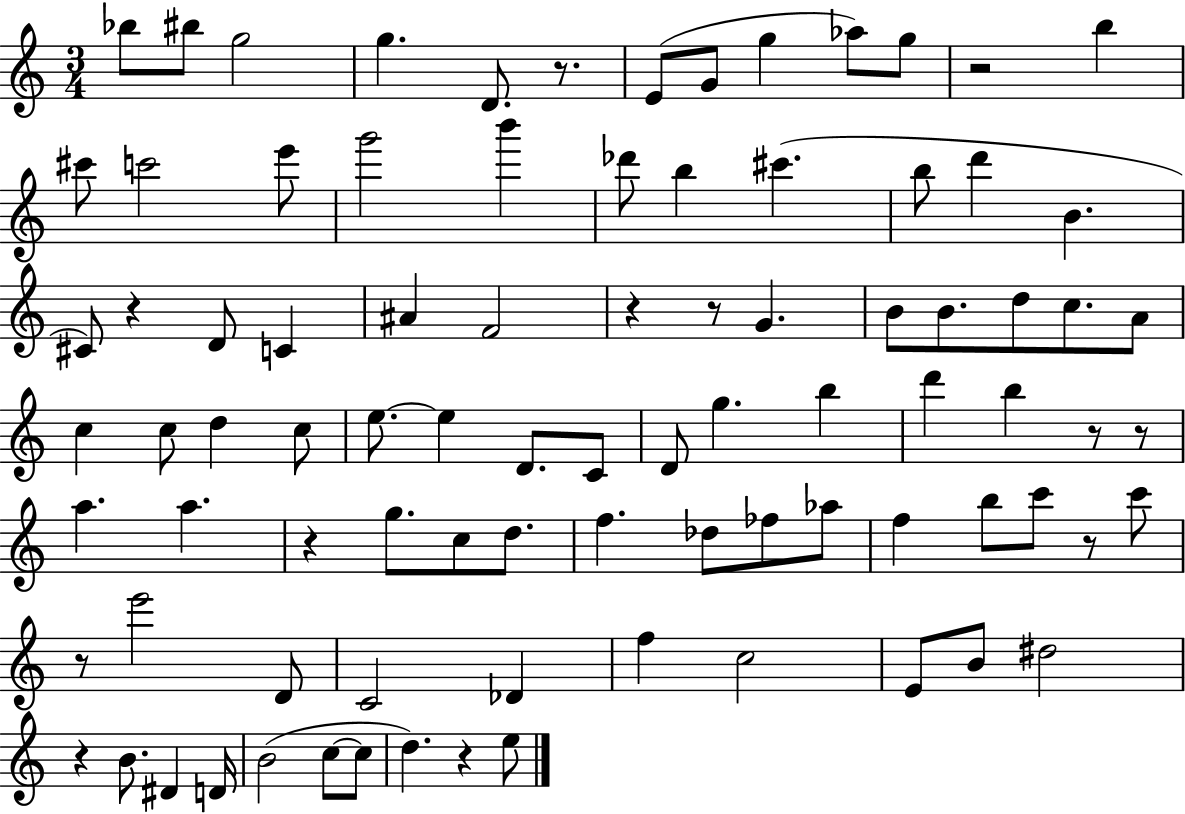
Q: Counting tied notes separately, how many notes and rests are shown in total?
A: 88